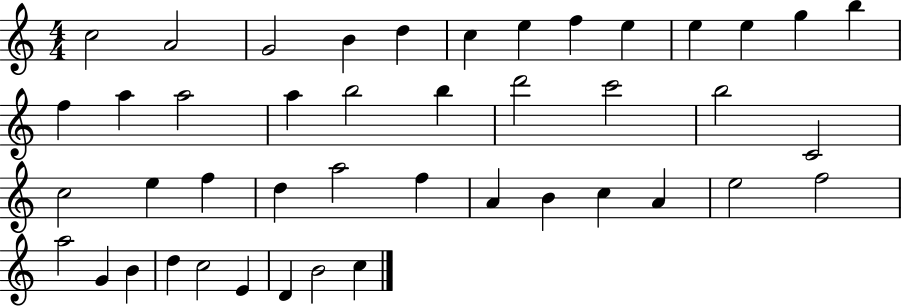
X:1
T:
M:4/4
L:1/8
K:C
c4 A4 | G4 B2 d2 | c2 e2 f2 e2 | e2 e2 g2 b2 |
f2 a2 a4 | a2 b4 b2 | d'4 c'4 | b4 C4 |
c4 e2 f2 | d2 a4 f2 | A2 B2 c2 A2 | e4 f4 |
a4 G2 B2 | d2 c4 E2 | D2 B4 c2 |]